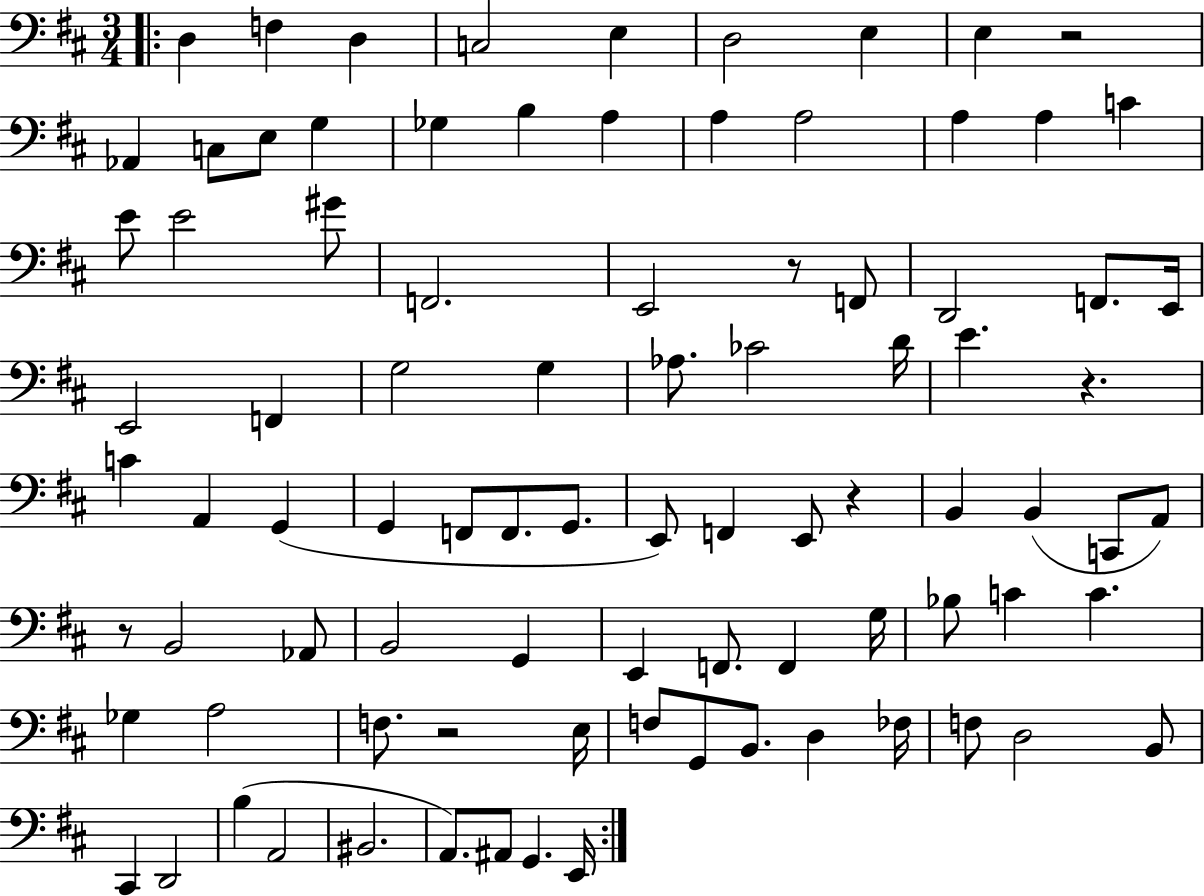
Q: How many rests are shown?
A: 6